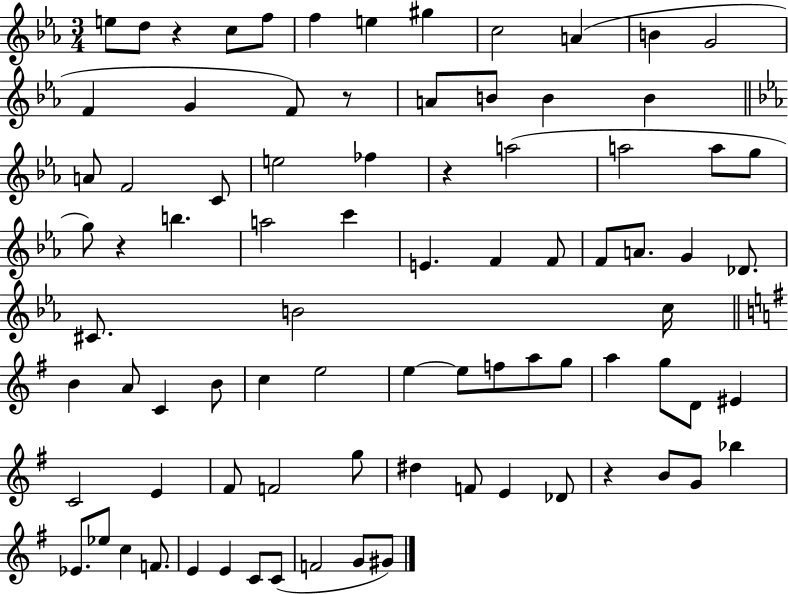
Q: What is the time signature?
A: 3/4